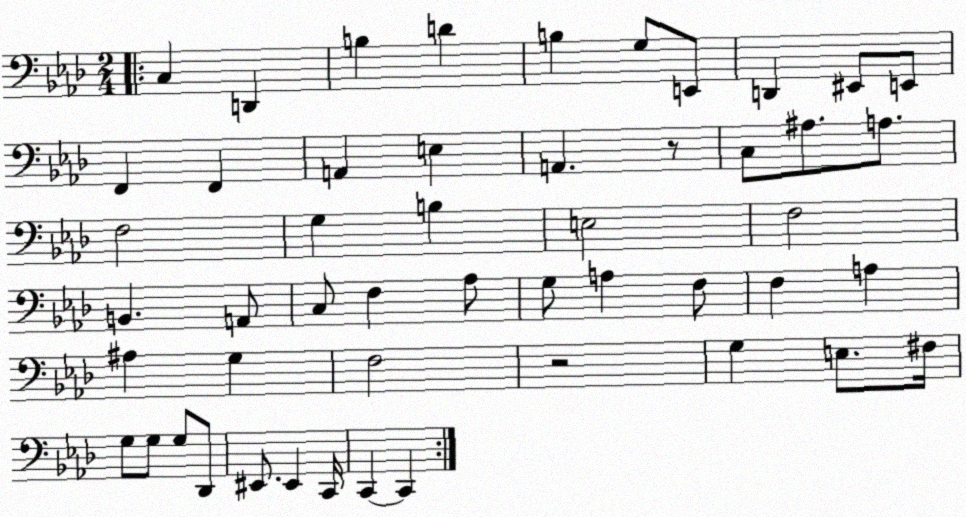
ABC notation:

X:1
T:
M:2/4
L:1/8
K:Ab clef=bass
|: C,2 =D,,2 | =B,2 =D2 | =B,2 G, =E,, | =D,,2 ^E,, =E,, |
F,,2 F,,2 | =A,,2 =E,2 | =A,,3 z | C, ^A,3/2 =A,3/2 |
F,4 | G,2 =B,2 | =E,4 | F,4 |
=B,,3 =A,, | C, F,2 A, | G, =A,2 F, | F,2 =A,2 |
^A,2 G,2 | F,4 | z4 | G,2 =E,3/2 ^F,/2 |
G, G, G, D,, | ^E,,3/2 ^E,,2 C,,/2 | C,,2- C,,2 :|